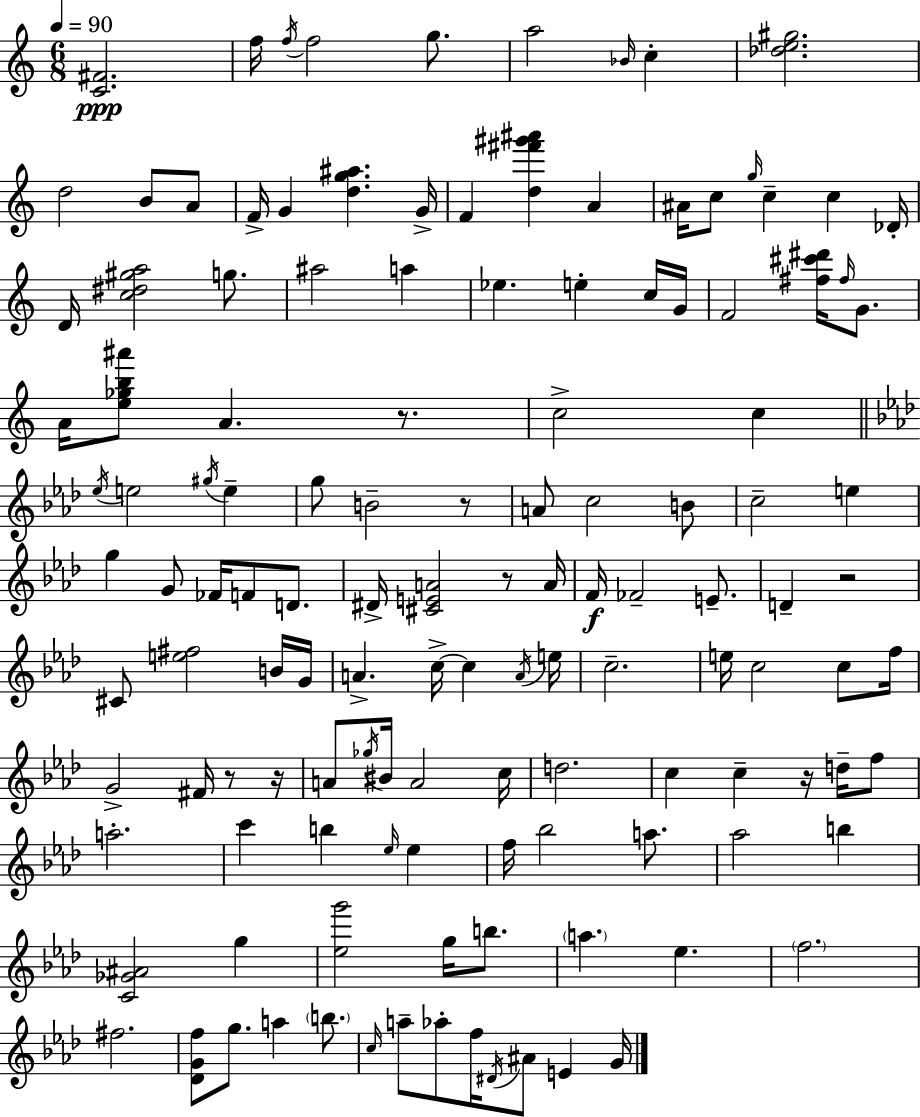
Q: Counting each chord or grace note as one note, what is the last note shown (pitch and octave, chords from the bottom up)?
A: G4